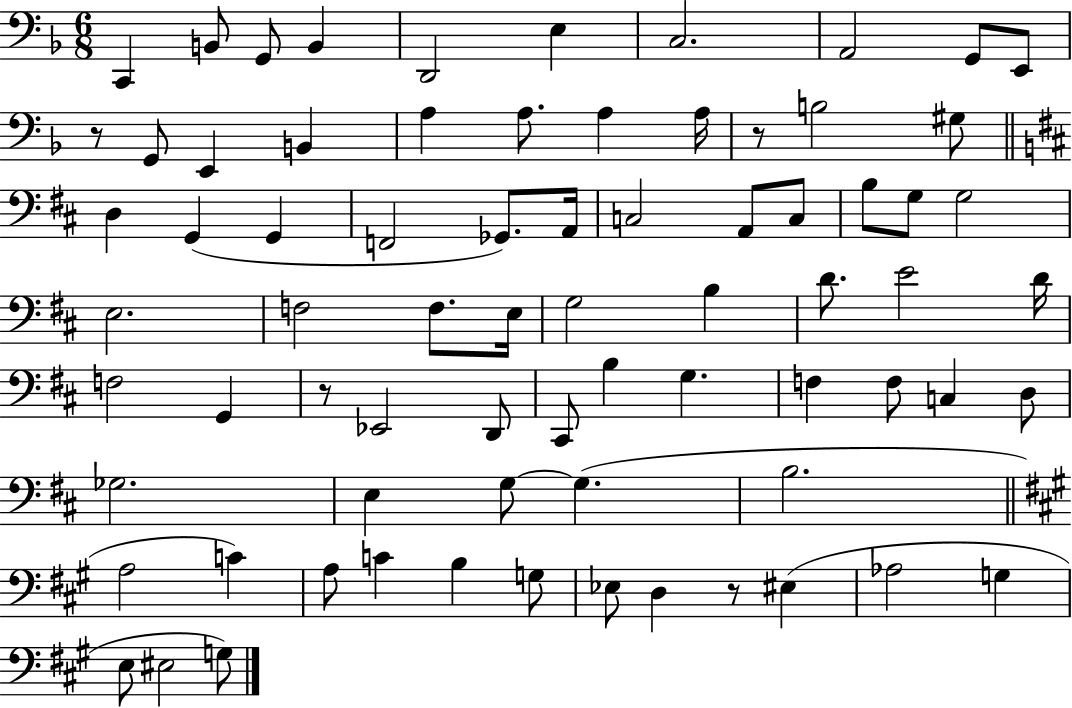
{
  \clef bass
  \numericTimeSignature
  \time 6/8
  \key f \major
  c,4 b,8 g,8 b,4 | d,2 e4 | c2. | a,2 g,8 e,8 | \break r8 g,8 e,4 b,4 | a4 a8. a4 a16 | r8 b2 gis8 | \bar "||" \break \key b \minor d4 g,4( g,4 | f,2 ges,8.) a,16 | c2 a,8 c8 | b8 g8 g2 | \break e2. | f2 f8. e16 | g2 b4 | d'8. e'2 d'16 | \break f2 g,4 | r8 ees,2 d,8 | cis,8 b4 g4. | f4 f8 c4 d8 | \break ges2. | e4 g8~ g4.( | b2. | \bar "||" \break \key a \major a2 c'4) | a8 c'4 b4 g8 | ees8 d4 r8 eis4( | aes2 g4 | \break e8 eis2 g8) | \bar "|."
}